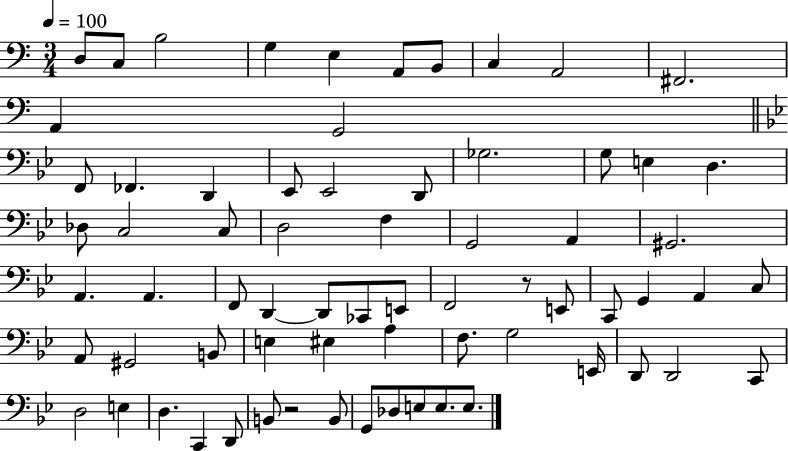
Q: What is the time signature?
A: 3/4